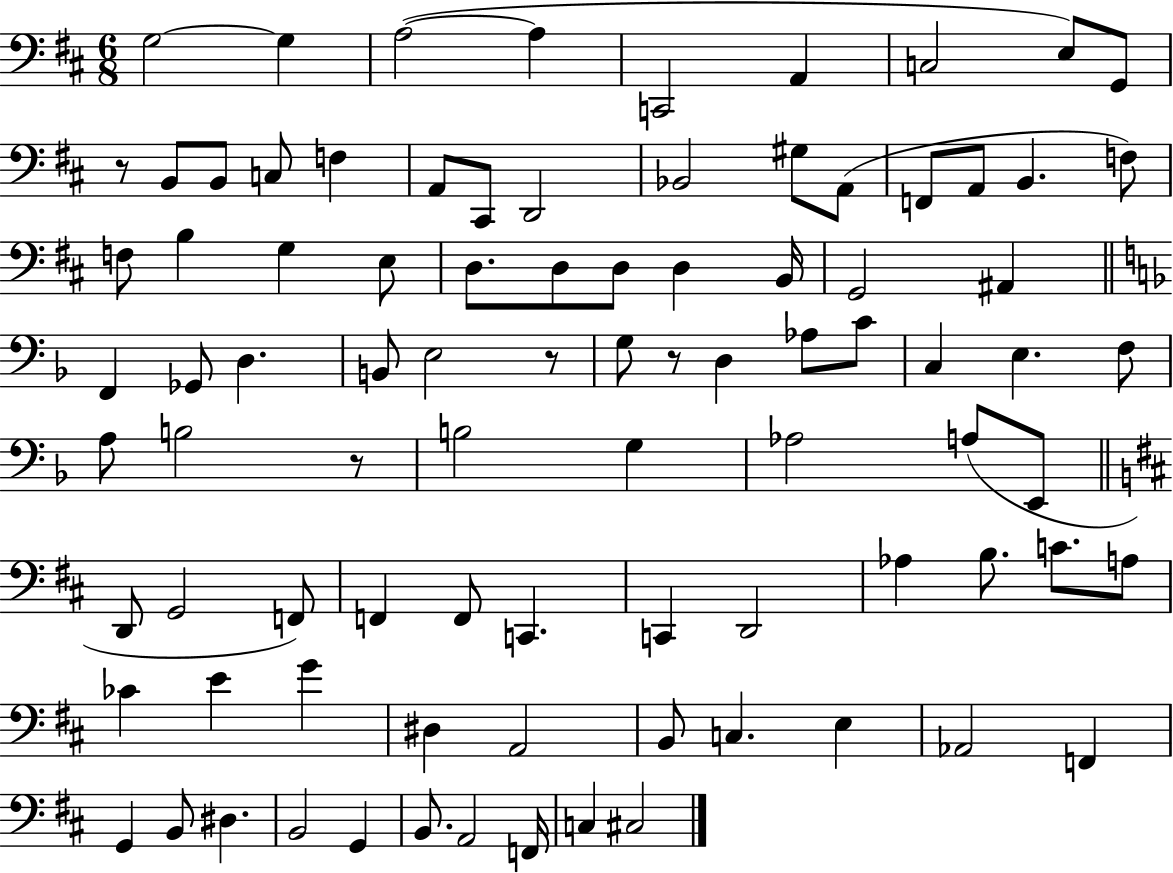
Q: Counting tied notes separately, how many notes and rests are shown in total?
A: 89